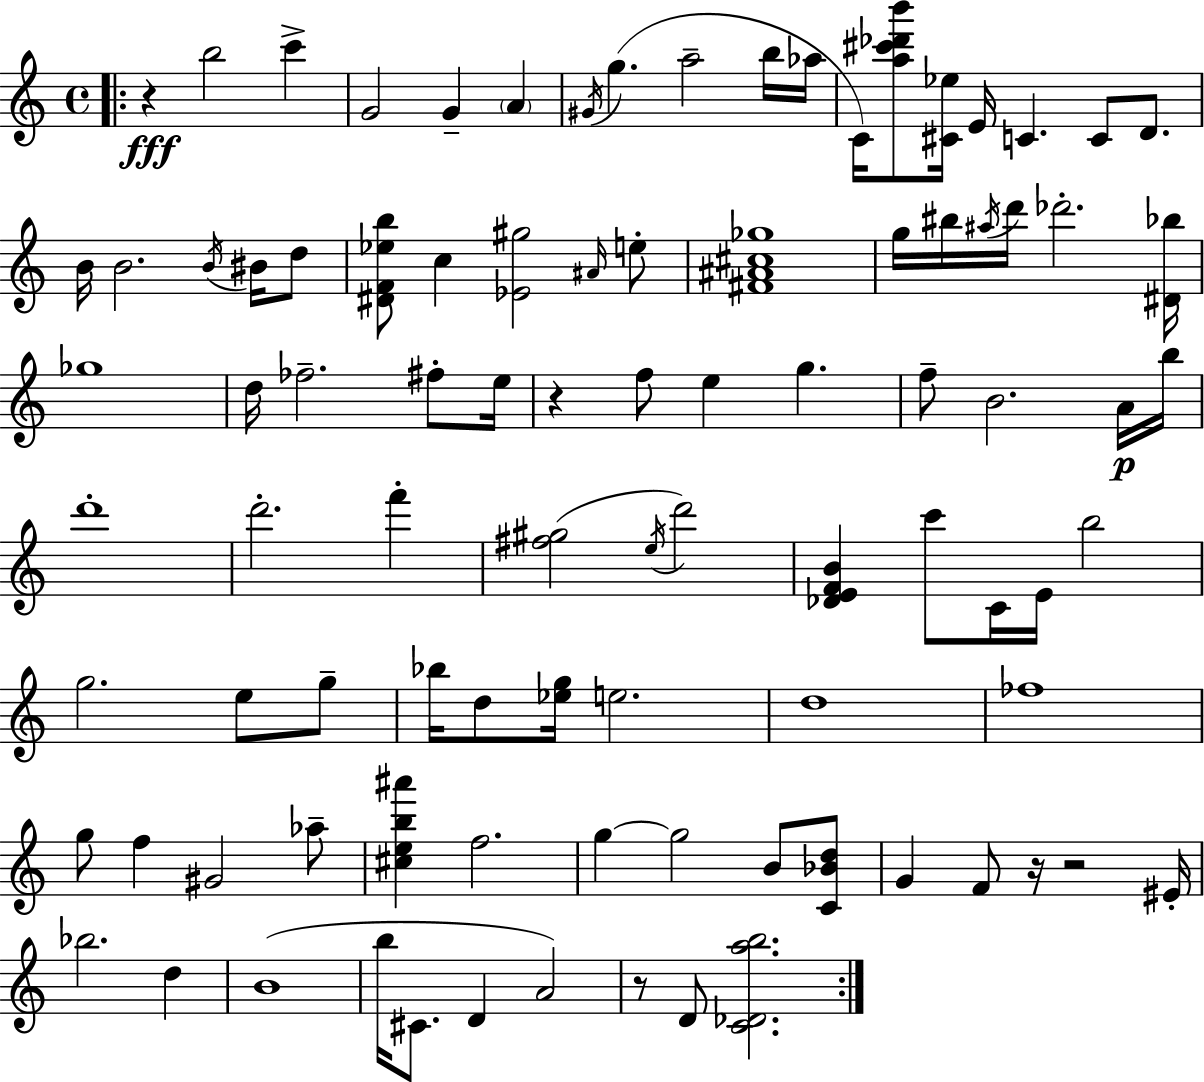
{
  \clef treble
  \time 4/4
  \defaultTimeSignature
  \key c \major
  \repeat volta 2 { \bar ".|:" r4\fff b''2 c'''4-> | g'2 g'4-- \parenthesize a'4 | \acciaccatura { gis'16 } g''4.( a''2-- b''16 aes''16 | c'16) <a'' cis''' des''' b'''>8 <cis' ees''>16 e'16 c'4. c'8 d'8. | \break b'16 b'2. \acciaccatura { b'16 } bis'16 d''8 | <dis' f' ees'' b''>8 c''4 <ees' gis''>2 \grace { ais'16 } e''8-. | <fis' ais' cis'' ges''>1 | g''16 bis''16 \acciaccatura { ais''16 } d'''16 des'''2.-. <dis' bes''>16 | \break ges''1 | d''16 fes''2.-- fis''8-. e''16 | r4 f''8 e''4 g''4. | f''8-- b'2. a'16\p b''16 | \break d'''1-. | d'''2.-. f'''4-. | <fis'' gis''>2( \acciaccatura { e''16 } d'''2) | <des' e' f' b'>4 c'''8 c'16 e'16 b''2 | \break g''2. e''8 g''8-- | bes''16 d''8 <ees'' g''>16 e''2. | d''1 | fes''1 | \break g''8 f''4 gis'2 aes''8-- | <cis'' e'' b'' ais'''>4 f''2. | g''4~ g''2 b'8 <c' bes' d''>8 | g'4 f'8 r16 r2 eis'16-. | \break bes''2. d''4 | b'1( | b''16 cis'8. d'4 a'2) | r8 d'8 <c' des' a'' b''>2. | \break }
}